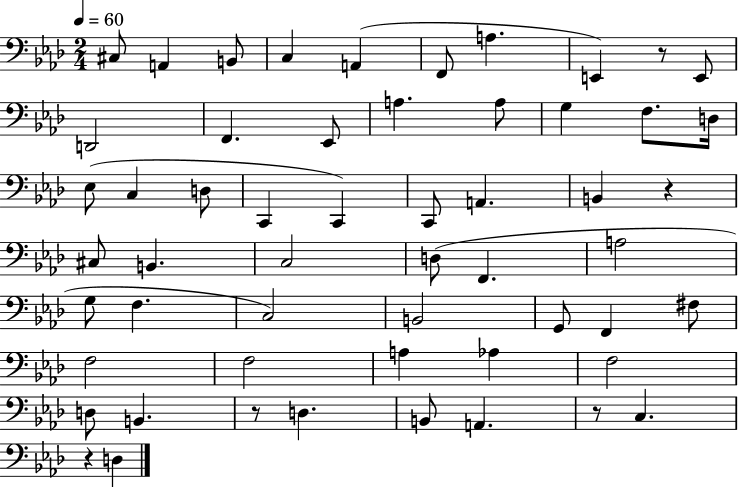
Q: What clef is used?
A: bass